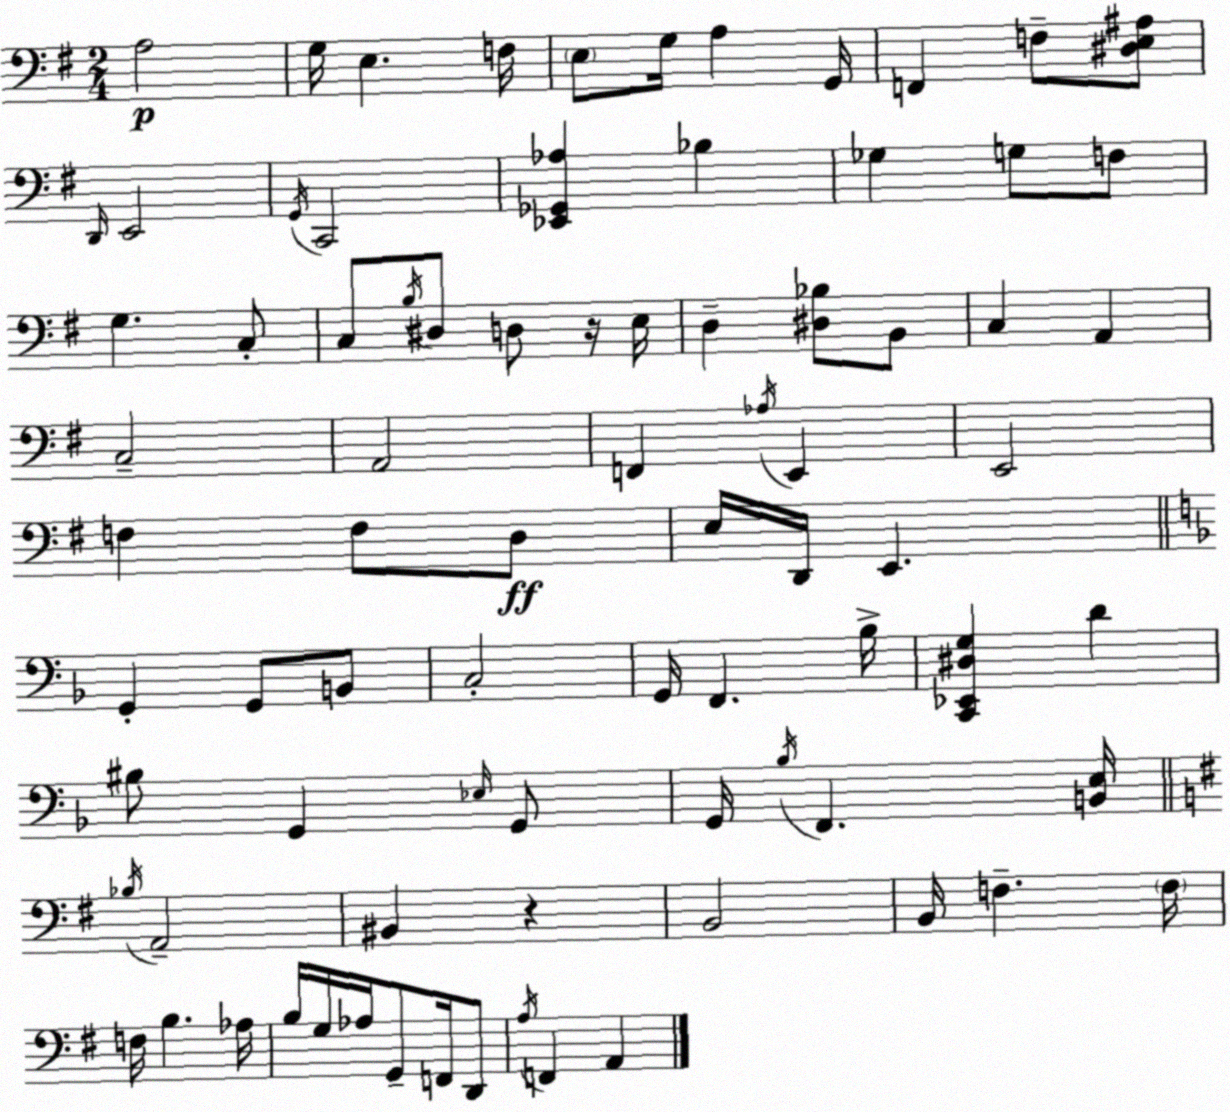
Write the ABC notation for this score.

X:1
T:
M:2/4
L:1/8
K:Em clef=bass
!p!A,4 | G,/2 E,3 =F,/2 | E, G,/2 A,2 G,,/2 | =F,,2 !tenuto!=F, [^D,E,^A,] |
{D,,/2} E,,4 | {/G,,/2} C,,4 | [_E,,_G,,_A,]2 _B,2 | _G,2 =G, =F, |
G,3 .C, | C, {/B,/2} ^D, =D, z/2 E,/2 | !tenuto!D,2 [^D,_B,] =B,, | C,2 A,,2 |
!tenuto!C,4 | A,,4 | =F,,2 {/_A,/2} E,,2 | E,,4 |
=F,2 =F, !ff!D, | E,/2 D,,/2 E,,3 ||
K:F clef=bass
.G,,2 G,, =B,, | .C,4 | G,,/2 F,,3 !accent!B,/2 | [C,,_E,,^D,G,]2 =D2 |
^B, G,,2 {_E,/2} G,, | G,,/2 {/B,/2} F,,3 [=B,,E,]/2 ||
K:Em clef=bass
{/_B,/2} !tenuto!A,,4 | ^B,,2 z2 | B,,4 | B,,/2 !tenuto!=F,3 =F,/2 |
=F,/2 B,3 _A,/2 | B,/2 G,/2 _A,/2 !tenuto!G,, =F,,/2 D,, | {/A,/2} =F,,2 A,,2 |]